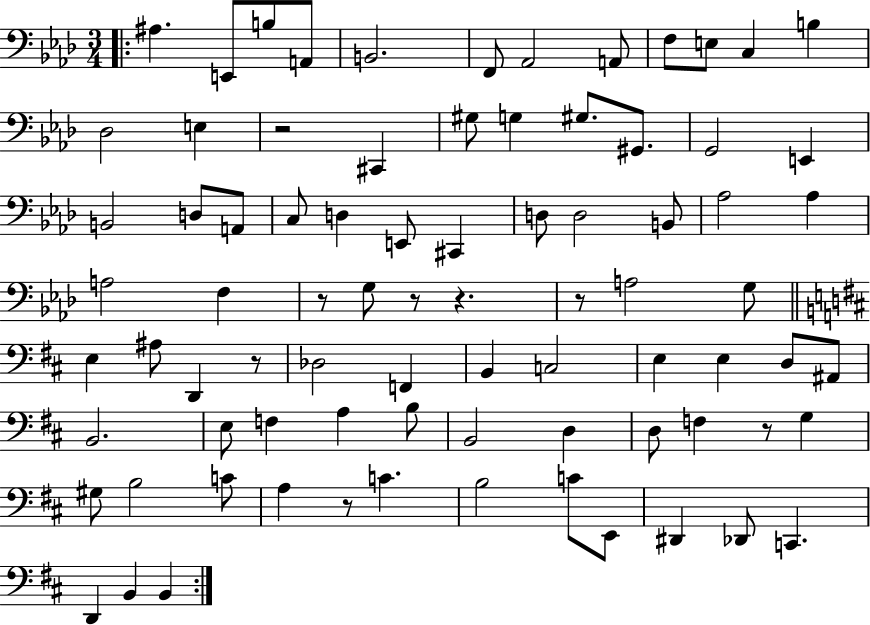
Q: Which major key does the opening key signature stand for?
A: Ab major